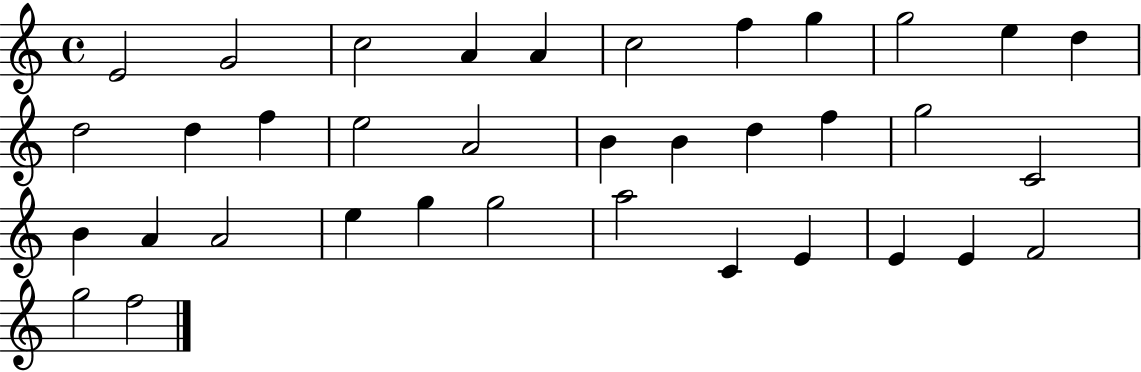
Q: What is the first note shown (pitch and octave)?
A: E4